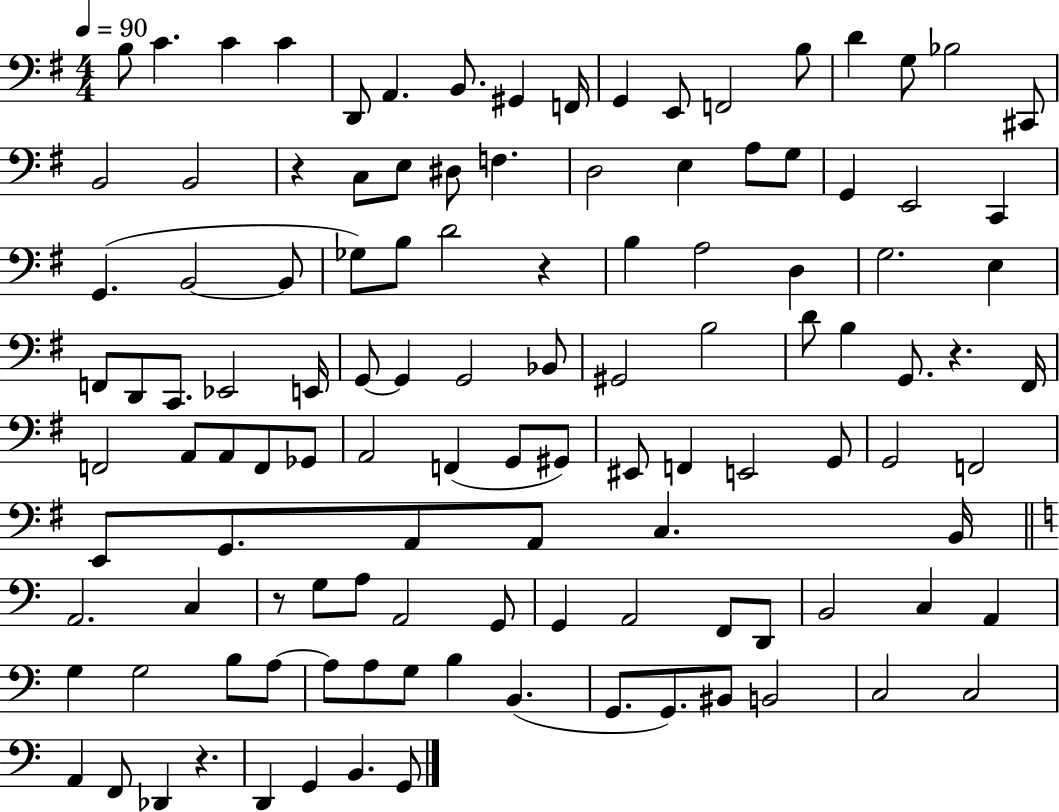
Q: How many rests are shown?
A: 5